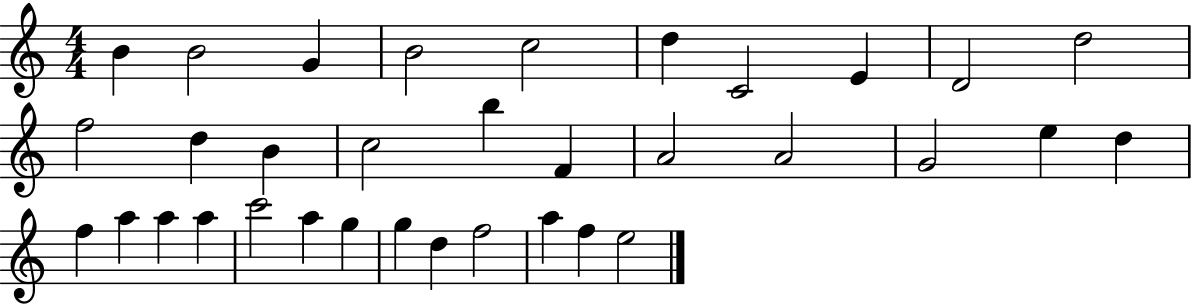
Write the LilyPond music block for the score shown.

{
  \clef treble
  \numericTimeSignature
  \time 4/4
  \key c \major
  b'4 b'2 g'4 | b'2 c''2 | d''4 c'2 e'4 | d'2 d''2 | \break f''2 d''4 b'4 | c''2 b''4 f'4 | a'2 a'2 | g'2 e''4 d''4 | \break f''4 a''4 a''4 a''4 | c'''2 a''4 g''4 | g''4 d''4 f''2 | a''4 f''4 e''2 | \break \bar "|."
}